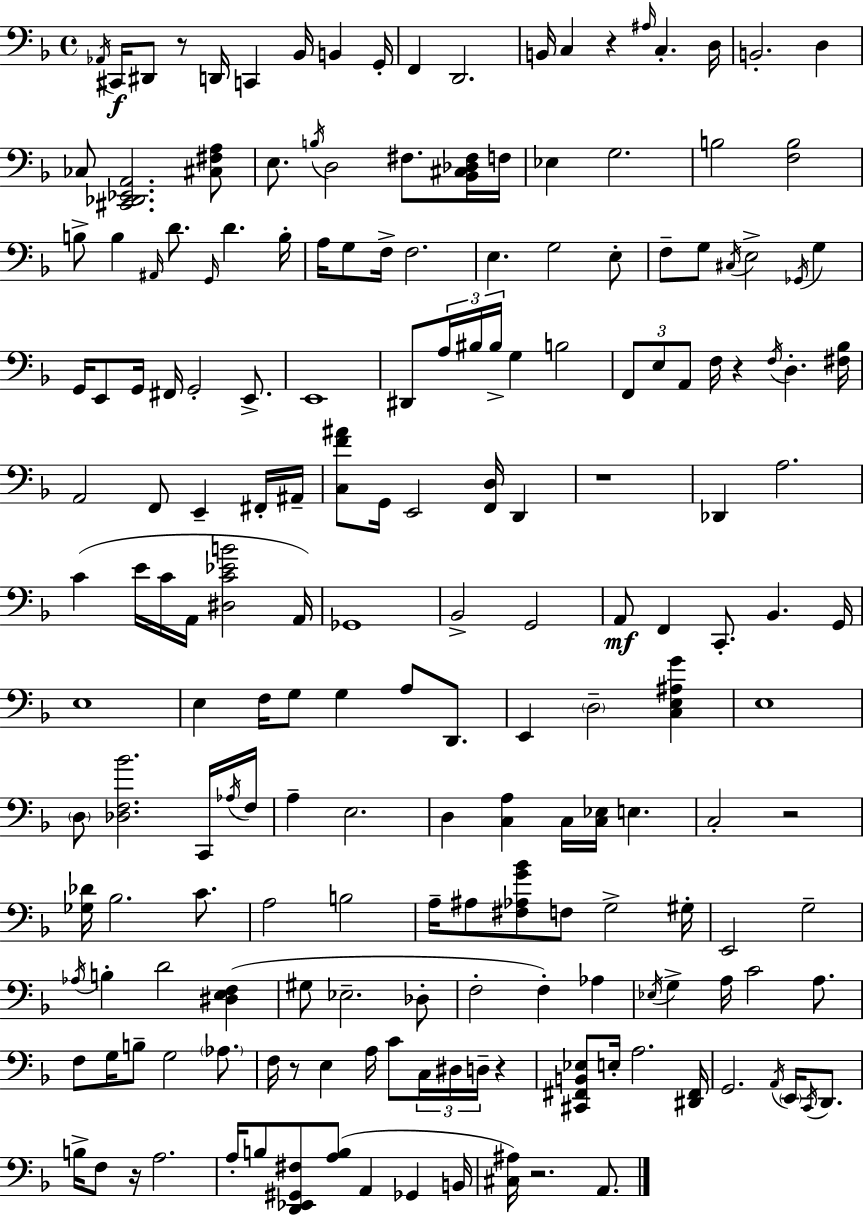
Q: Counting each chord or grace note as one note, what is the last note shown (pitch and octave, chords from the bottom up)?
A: A2